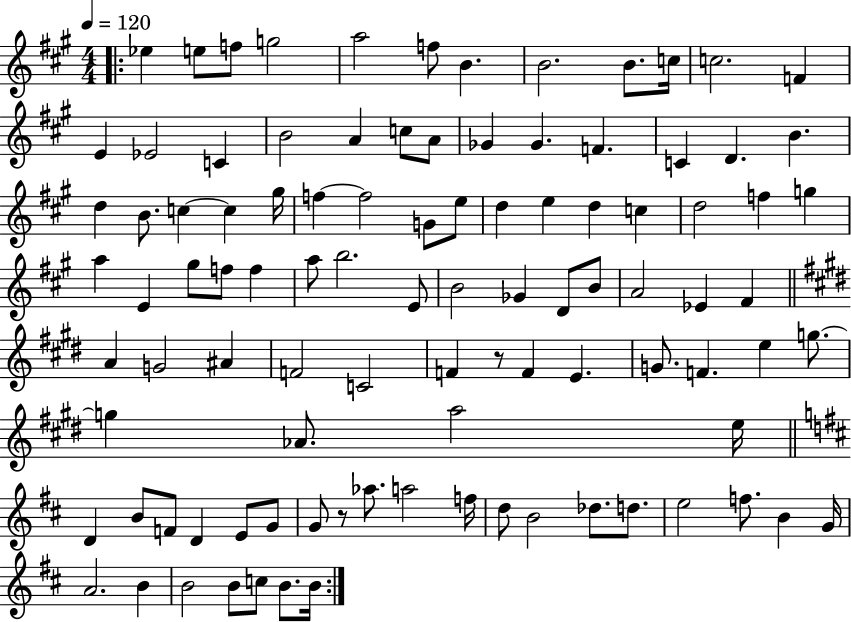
{
  \clef treble
  \numericTimeSignature
  \time 4/4
  \key a \major
  \tempo 4 = 120
  \repeat volta 2 { \bar ".|:" ees''4 e''8 f''8 g''2 | a''2 f''8 b'4. | b'2. b'8. c''16 | c''2. f'4 | \break e'4 ees'2 c'4 | b'2 a'4 c''8 a'8 | ges'4 ges'4. f'4. | c'4 d'4. b'4. | \break d''4 b'8. c''4~ c''4 gis''16 | f''4~ f''2 g'8 e''8 | d''4 e''4 d''4 c''4 | d''2 f''4 g''4 | \break a''4 e'4 gis''8 f''8 f''4 | a''8 b''2. e'8 | b'2 ges'4 d'8 b'8 | a'2 ees'4 fis'4 | \break \bar "||" \break \key e \major a'4 g'2 ais'4 | f'2 c'2 | f'4 r8 f'4 e'4. | g'8. f'4. e''4 g''8.~ | \break g''4 aes'8. a''2 e''16 | \bar "||" \break \key b \minor d'4 b'8 f'8 d'4 e'8 g'8 | g'8 r8 aes''8. a''2 f''16 | d''8 b'2 des''8. d''8. | e''2 f''8. b'4 g'16 | \break a'2. b'4 | b'2 b'8 c''8 b'8. b'16 | }
}